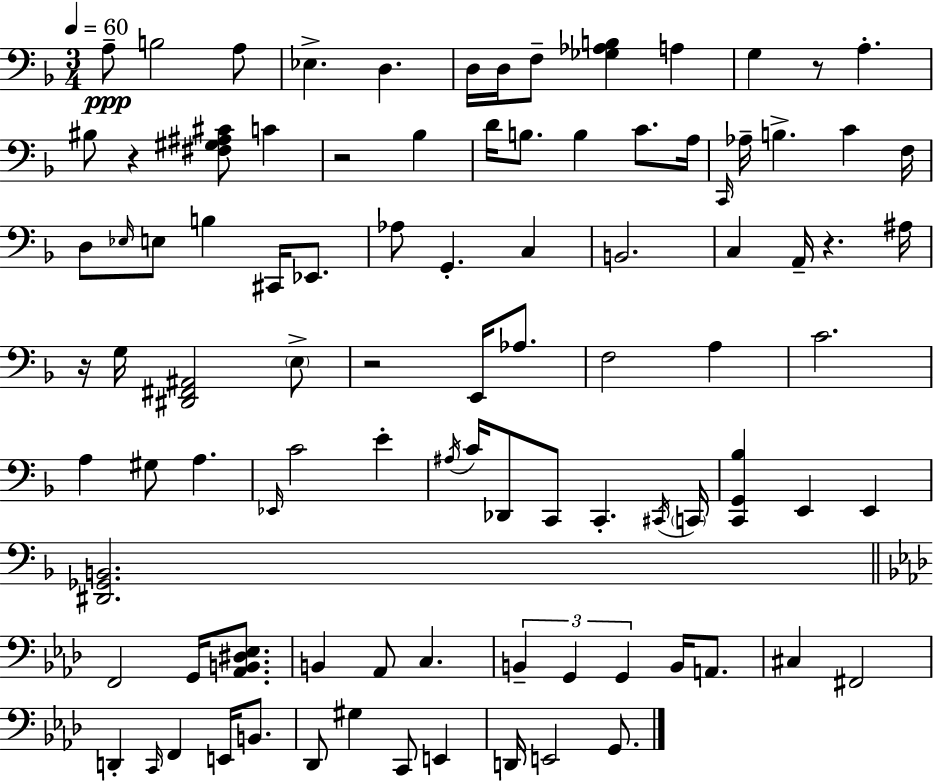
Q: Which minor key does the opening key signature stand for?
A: D minor